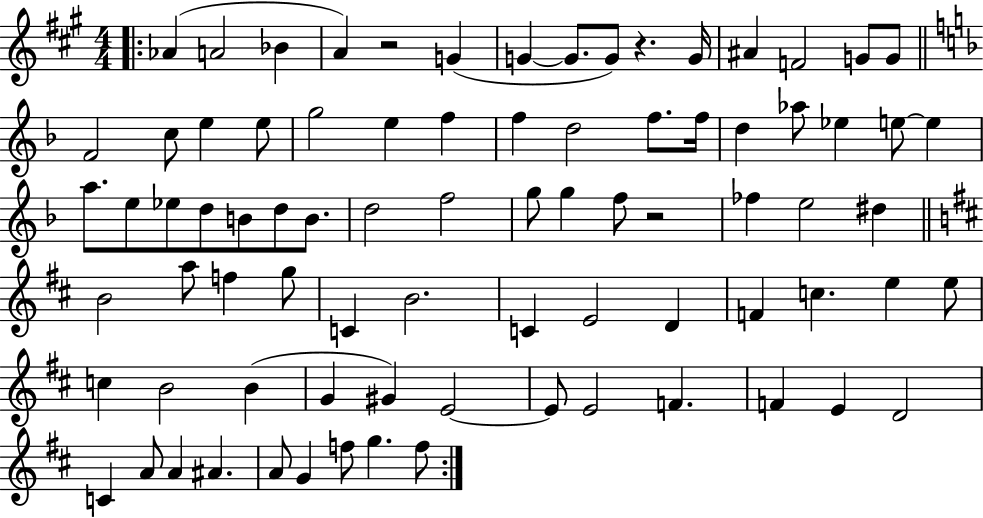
Ab4/q A4/h Bb4/q A4/q R/h G4/q G4/q G4/e. G4/e R/q. G4/s A#4/q F4/h G4/e G4/e F4/h C5/e E5/q E5/e G5/h E5/q F5/q F5/q D5/h F5/e. F5/s D5/q Ab5/e Eb5/q E5/e E5/q A5/e. E5/e Eb5/e D5/e B4/e D5/e B4/e. D5/h F5/h G5/e G5/q F5/e R/h Fb5/q E5/h D#5/q B4/h A5/e F5/q G5/e C4/q B4/h. C4/q E4/h D4/q F4/q C5/q. E5/q E5/e C5/q B4/h B4/q G4/q G#4/q E4/h E4/e E4/h F4/q. F4/q E4/q D4/h C4/q A4/e A4/q A#4/q. A4/e G4/q F5/e G5/q. F5/e